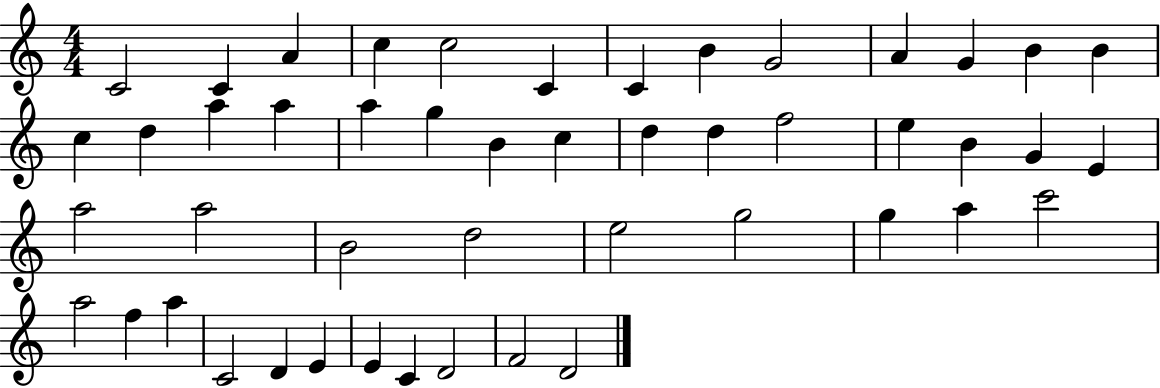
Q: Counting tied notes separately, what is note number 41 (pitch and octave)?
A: C4